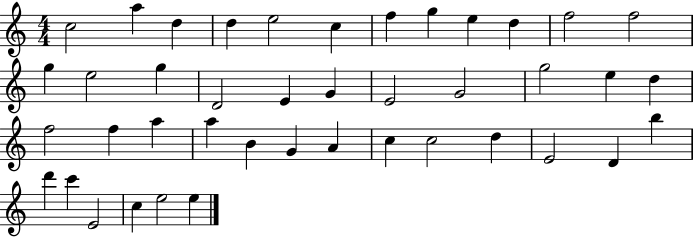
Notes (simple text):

C5/h A5/q D5/q D5/q E5/h C5/q F5/q G5/q E5/q D5/q F5/h F5/h G5/q E5/h G5/q D4/h E4/q G4/q E4/h G4/h G5/h E5/q D5/q F5/h F5/q A5/q A5/q B4/q G4/q A4/q C5/q C5/h D5/q E4/h D4/q B5/q D6/q C6/q E4/h C5/q E5/h E5/q